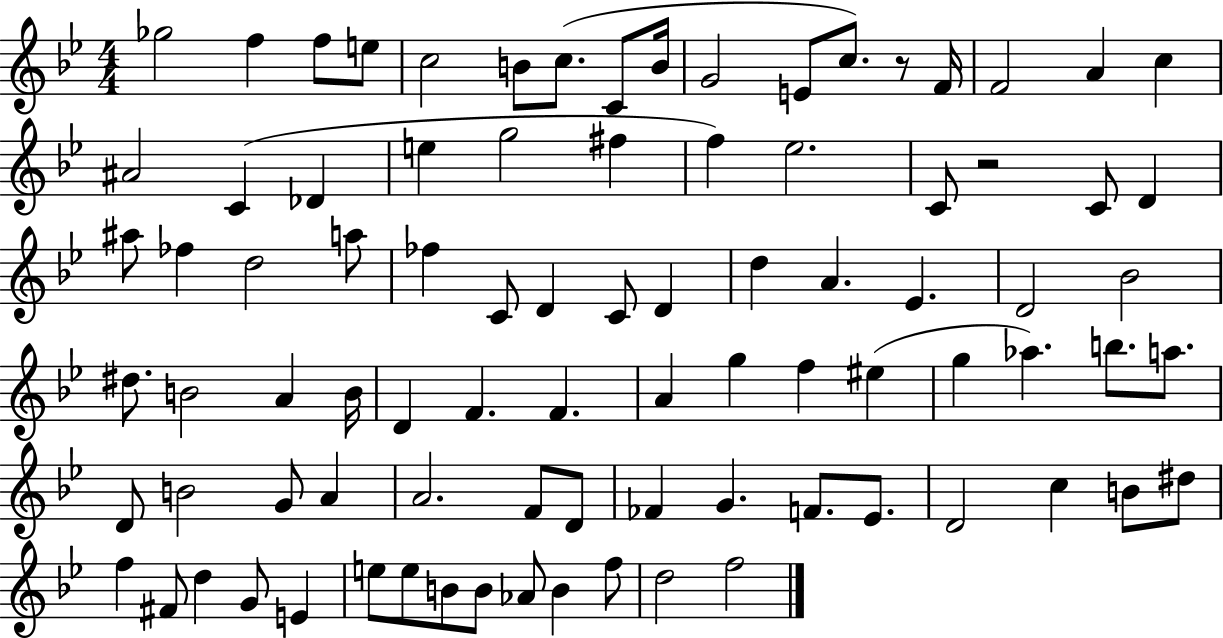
X:1
T:
M:4/4
L:1/8
K:Bb
_g4 f2 f =e | c4 =B (c3/2 C =B/2 | G4 =E c3/2) z F/2 | F4 A2 c2 |
^A4 (C2 _D2 | =e2 g4 ^f2 | f2) e6 | C z4 C D2 |
^a _f2 d4 =a | _f2 C D2 C D2 | d2 A3 E3 | D4 B4 |
^d3/2 =B4 A2 =B/2 | D2 F3 F3 | A2 g2 f2 (^e2 | g2 _a3) =b3/2 =a3/2 |
D =B4 G A2 | A6 F D | _F2 G3 =F3/2 E3/2 | D4 c2 =B ^d |
f2 ^F d2 G =E2 | =e =e =B =B _A =B2 f | d4 f4 |]